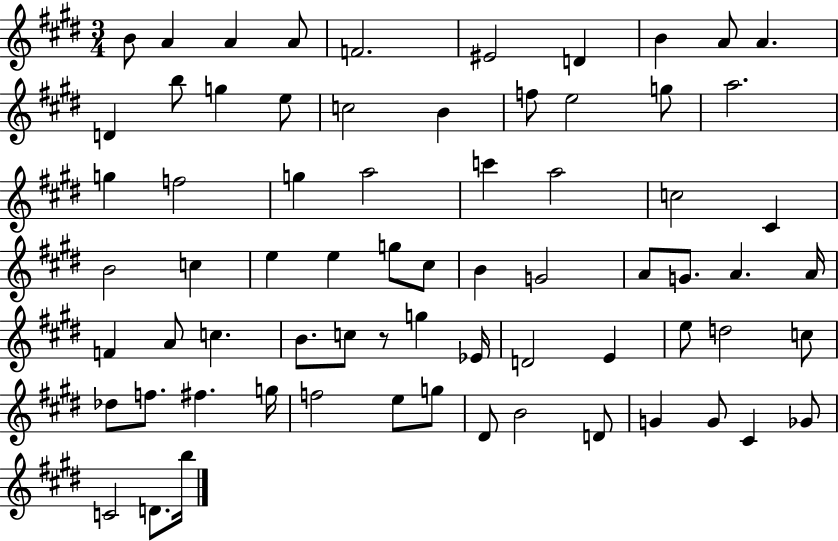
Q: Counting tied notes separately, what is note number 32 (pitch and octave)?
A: E5